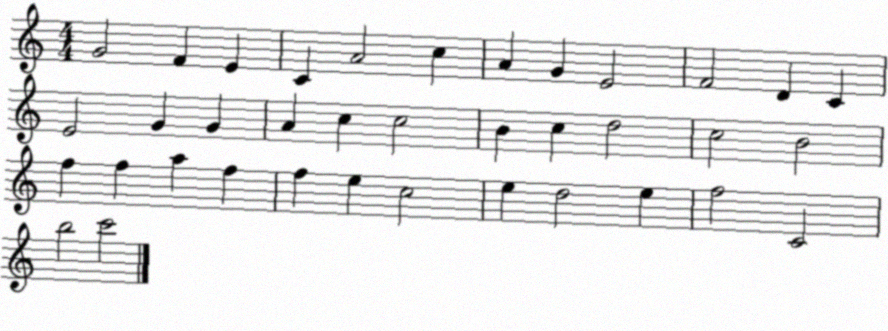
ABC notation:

X:1
T:
M:4/4
L:1/8
K:C
G4 F2 E2 | C2 A4 c2 | A2 G2 E4 | F4 D2 C2 |
E4 G2 G2 | A2 c2 c4 | B2 c2 d4 | c4 B4 |
f2 f2 a2 f2 | f2 e2 c4 | e2 d4 e2 | f4 C4 |
b4 c'4 |]